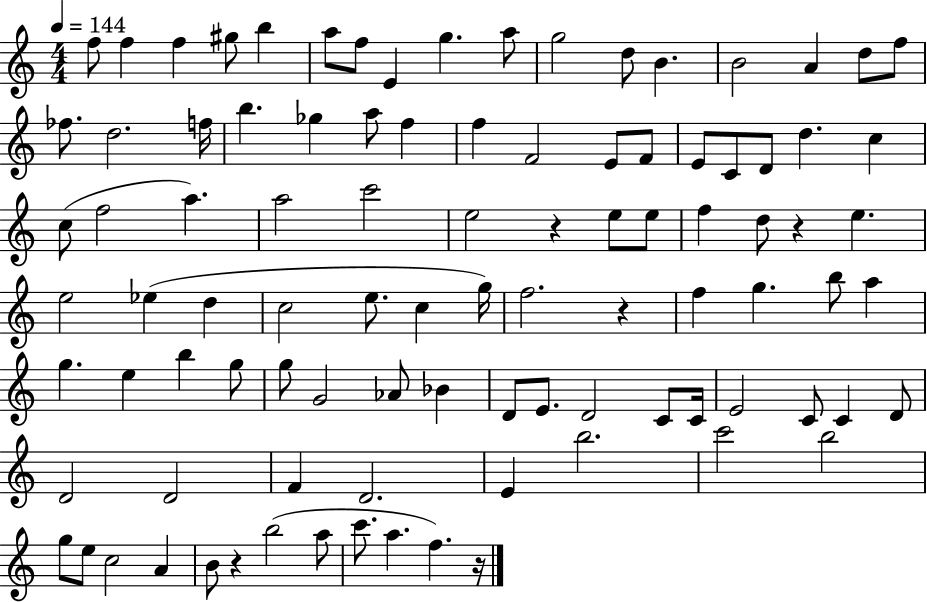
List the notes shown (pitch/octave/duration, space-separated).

F5/e F5/q F5/q G#5/e B5/q A5/e F5/e E4/q G5/q. A5/e G5/h D5/e B4/q. B4/h A4/q D5/e F5/e Fb5/e. D5/h. F5/s B5/q. Gb5/q A5/e F5/q F5/q F4/h E4/e F4/e E4/e C4/e D4/e D5/q. C5/q C5/e F5/h A5/q. A5/h C6/h E5/h R/q E5/e E5/e F5/q D5/e R/q E5/q. E5/h Eb5/q D5/q C5/h E5/e. C5/q G5/s F5/h. R/q F5/q G5/q. B5/e A5/q G5/q. E5/q B5/q G5/e G5/e G4/h Ab4/e Bb4/q D4/e E4/e. D4/h C4/e C4/s E4/h C4/e C4/q D4/e D4/h D4/h F4/q D4/h. E4/q B5/h. C6/h B5/h G5/e E5/e C5/h A4/q B4/e R/q B5/h A5/e C6/e. A5/q. F5/q. R/s